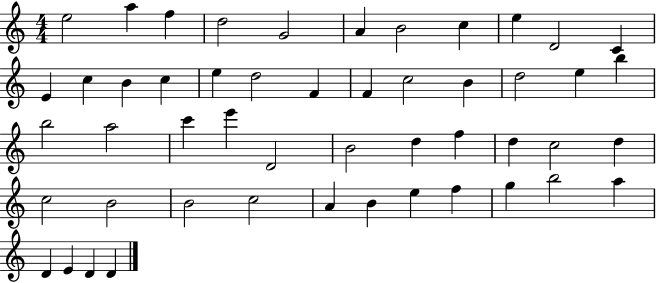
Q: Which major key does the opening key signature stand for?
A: C major